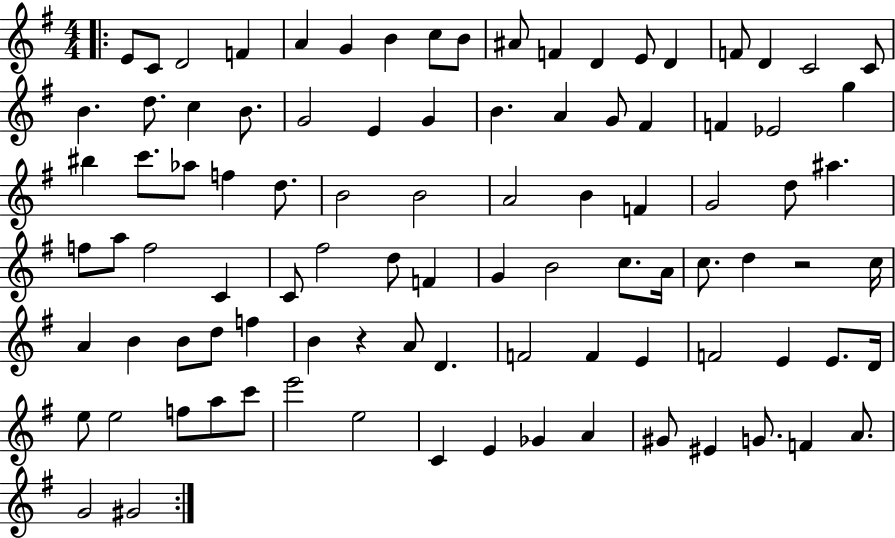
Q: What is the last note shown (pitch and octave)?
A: G#4